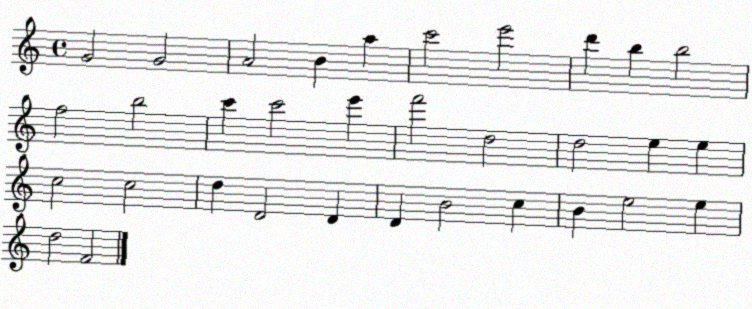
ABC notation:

X:1
T:
M:C
L:1/8
K:C
G4 G4 | A4 B2 a2 | c'4 e'4 | d'2 b2 b4 |
f4 b4 | c'2 c'4 e'2 | f'4 d4 | d4 e2 e2 |
c4 c4 | d2 D4 D2 | D2 B4 c2 | B2 e4 e2 |
d4 F4 |]